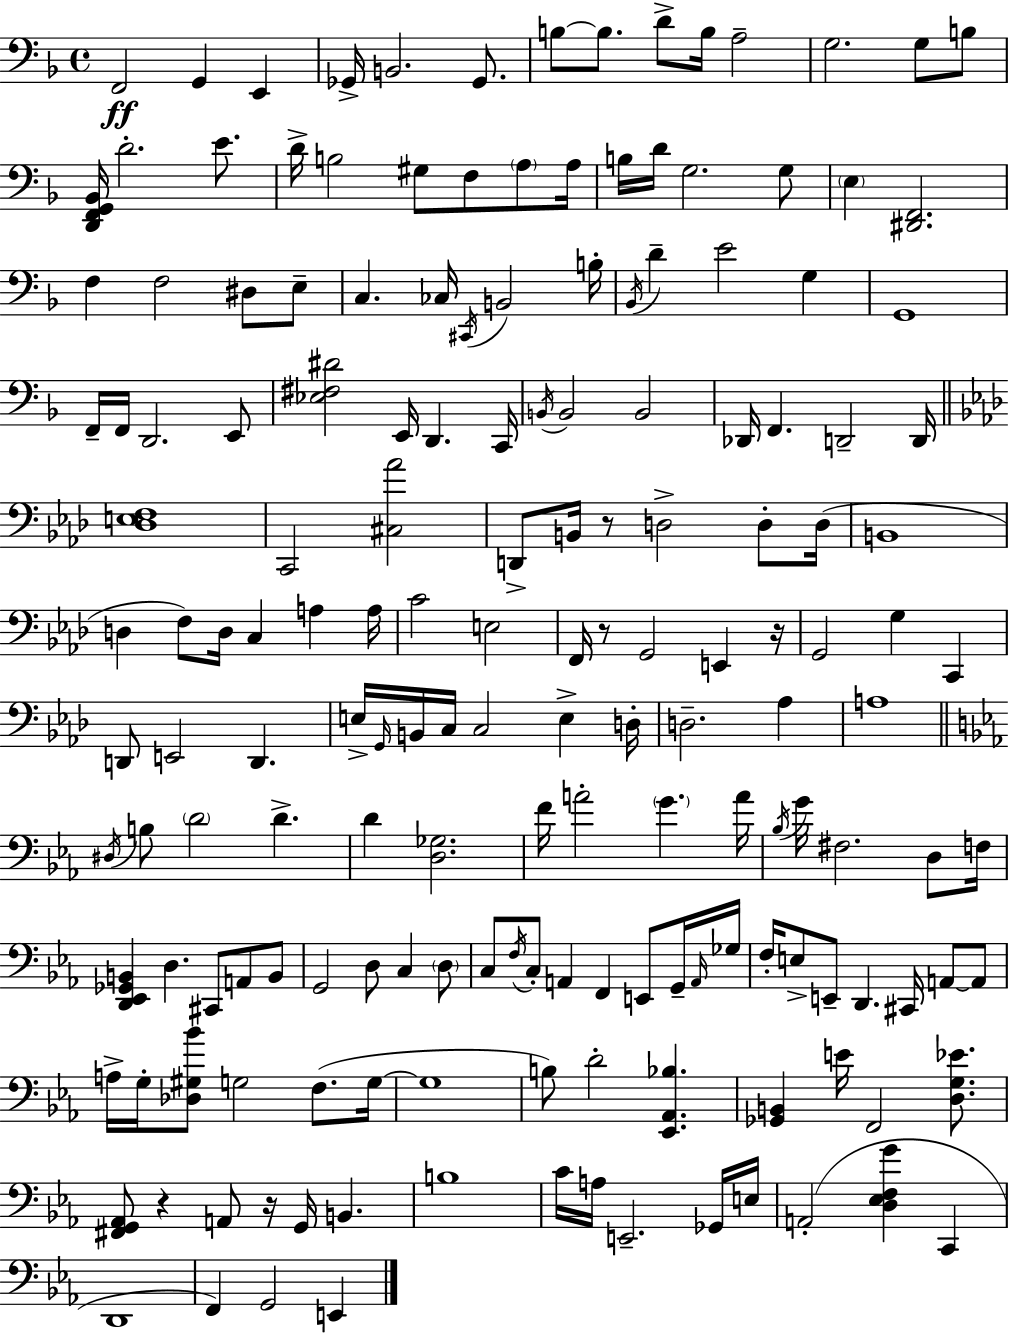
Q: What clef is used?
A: bass